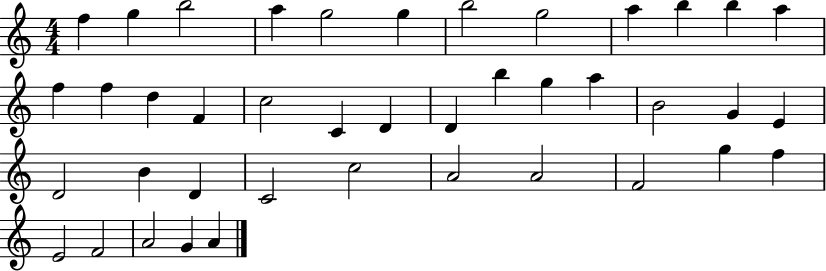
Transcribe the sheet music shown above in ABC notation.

X:1
T:
M:4/4
L:1/8
K:C
f2 g2 b4 | a2 g4 g2 | b4 g4 | a2 b2 b2 a2 |
f2 f2 d2 F2 | c4 C2 D2 | D2 b2 g2 a2 | B4 G2 E2 |
D4 B2 D2 | C4 c4 | A4 A4 | F4 g2 f2 |
E4 F4 | A4 G2 A2 |]